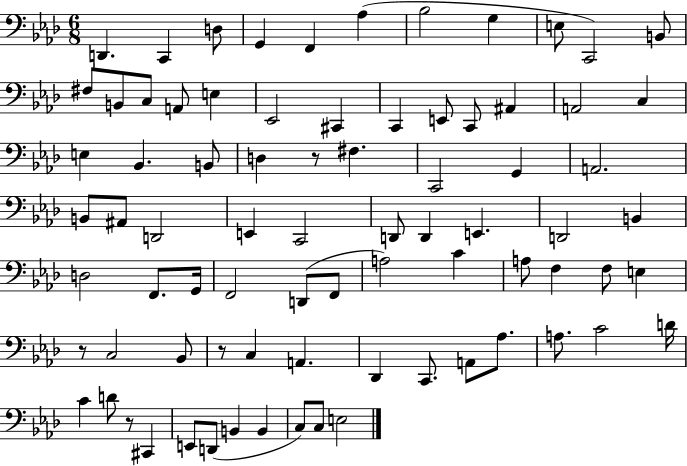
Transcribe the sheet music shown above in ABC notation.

X:1
T:
M:6/8
L:1/8
K:Ab clef=bass
=D,,3 C,,2 =D, | G,,2 F,,2 (A,2 | B,4 G,2 | =E, C,,4) =B,, |
^F, =B,, C, =A,, =E,2 | E,,4 ^C,,2 | C,,2 =E,, C,, ^A,,2 | =A,,4 C,2 |
=E,2 B,,3 =B,, | =D,2 z ^F,3 | C,,4 G,,2 | =A,,6 |
=B,, ^A,, =D,,4 | =E,,2 C,,4 | =D,, =D,,2 =E,,3 | =D,,4 =B,,2 |
=D,4 F,,3/2 G,,/2 | F,,4 (=D,, F,, | =A,4) C2 | =A, F,2 F, =E,2 |
z C,4 B,, | z C,2 =A,,3 | D,,2 C,,3/2 =A,, _A,3/2 | =A,3/2 C4 =D/2 |
C2 =D z ^C,,2 | =E,, (=D,, =B,,2 =B,,2 | C,) C, =E,4 |]